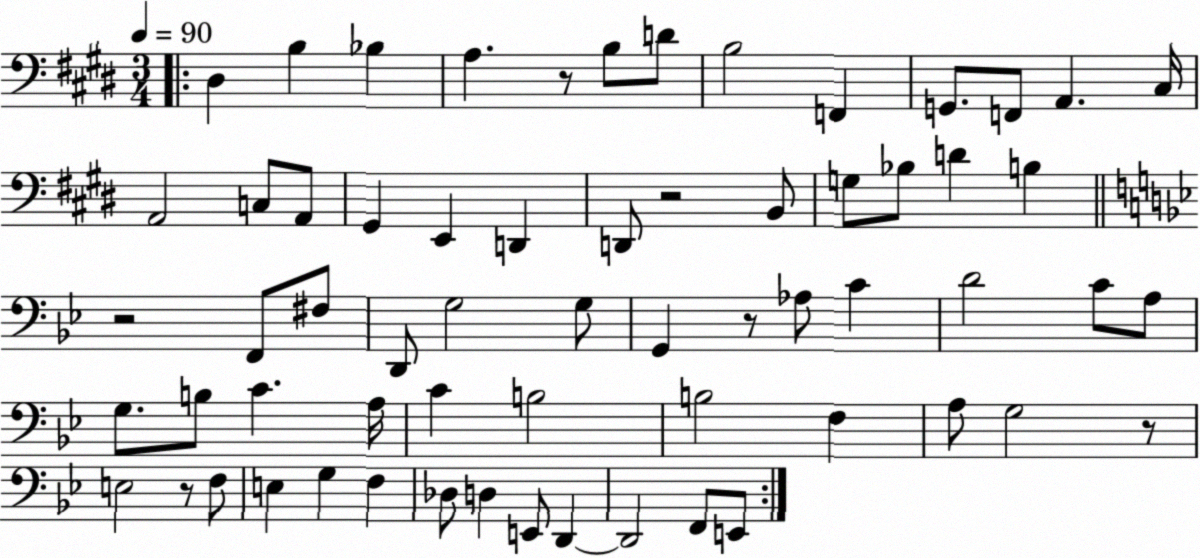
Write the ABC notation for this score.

X:1
T:
M:3/4
L:1/8
Q:1/4=90
K:E clef=bass
|: D,2 B,2 _B,2 | A,3 z B, =D | B,4 =F,,2 | =G,,3/2 =F,, A,,3 C,/2 |
A,,4 =C, A,, | G,,2 E,,2 =D,,2 | =D,, z4 B,, | =G, _B, =D2 =B,2 ||
K:Bb clef=bass
z4 F,, ^F, | D,, G,4 G, | G,,2 z _A, C2 | D4 C A, |
G,3/2 =B, C3 A,/2 | C2 =B,4 | =B,4 F,2 | A, G,4 z |
=E,4 z F, | =E,2 G,2 F,2 | _D, =D,2 =E,, =D,,2- | D,,4 F,, =E,, :|